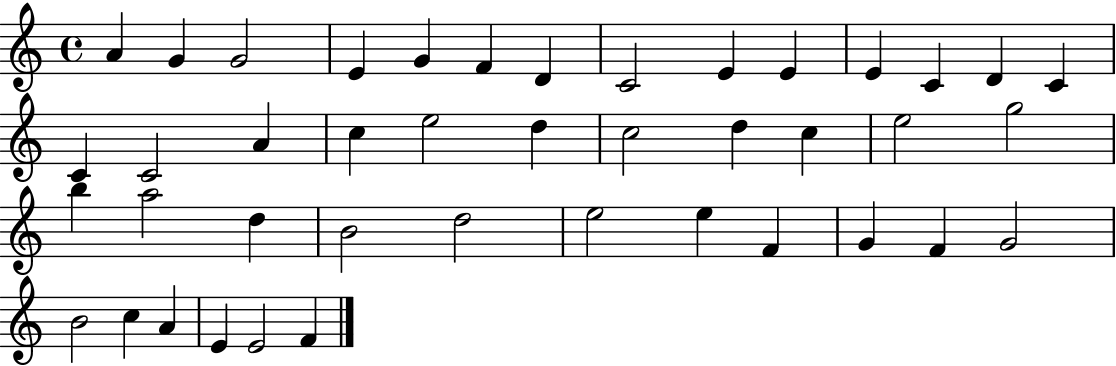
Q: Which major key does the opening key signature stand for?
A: C major